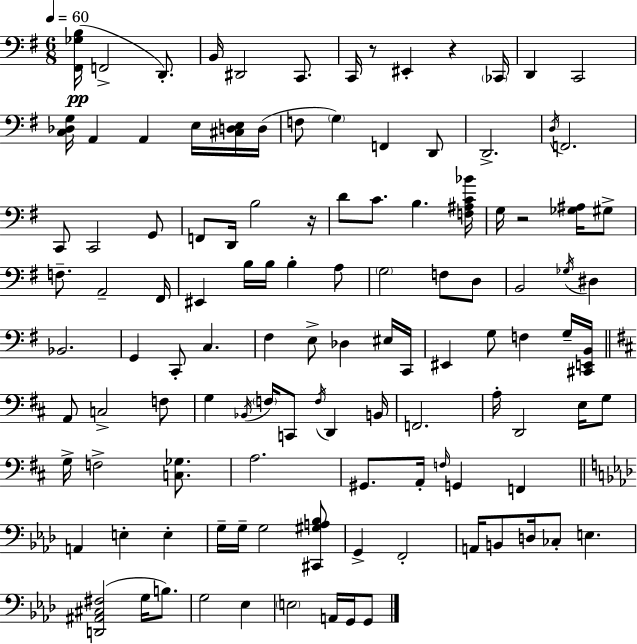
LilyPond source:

{
  \clef bass
  \numericTimeSignature
  \time 6/8
  \key e \minor
  \tempo 4 = 60
  <fis, ges b>16(\pp f,2-> d,8.-.) | b,16 dis,2 c,8. | c,16 r8 eis,4-. r4 \parenthesize ces,16 | d,4 c,2 | \break <c des g>16 a,4 a,4 e16 <cis d e>16 d16( | f8 \parenthesize g4) f,4 d,8 | d,2.-> | \acciaccatura { d16 } f,2. | \break c,8 c,2 g,8 | f,8 d,16 b2 r16 | d'8 c'8. b4. <f ais c' bes'>16 | g16 r2 <ges ais>16 gis8-> | \break f8.-- a,2-- fis,16 | eis,4 b16 b16 b4-. a8 | \parenthesize g2 f8 d8 | b,2 \acciaccatura { ges16 } dis4 | \break bes,2. | g,4 c,8-. c4. | fis4 e8-> des4 eis16 c,16 | eis,4 g8 f4 g16-- <cis, e, b,>16 | \break \bar "||" \break \key d \major a,8 c2-> f8 | g4 \acciaccatura { bes,16 } \parenthesize f16 c,8 \acciaccatura { f16 } d,4 b,16 | f,2. | a16-. d,2 e16 g8 | \break g16-> f2-> <c ges>8. | a2. | gis,8. a,16-. \grace { f16 } g,4 f,4 | \bar "||" \break \key aes \major a,4 e4-. e4-. | g16-- g16-- g2 <cis, gis a bes>8 | g,4-> f,2-. | a,16 b,8 d16 ces8-. e4. | \break <d, ais, cis fis>2( g16 b8.) | g2 ees4 | \parenthesize e2 a,16 g,16 g,8 | \bar "|."
}